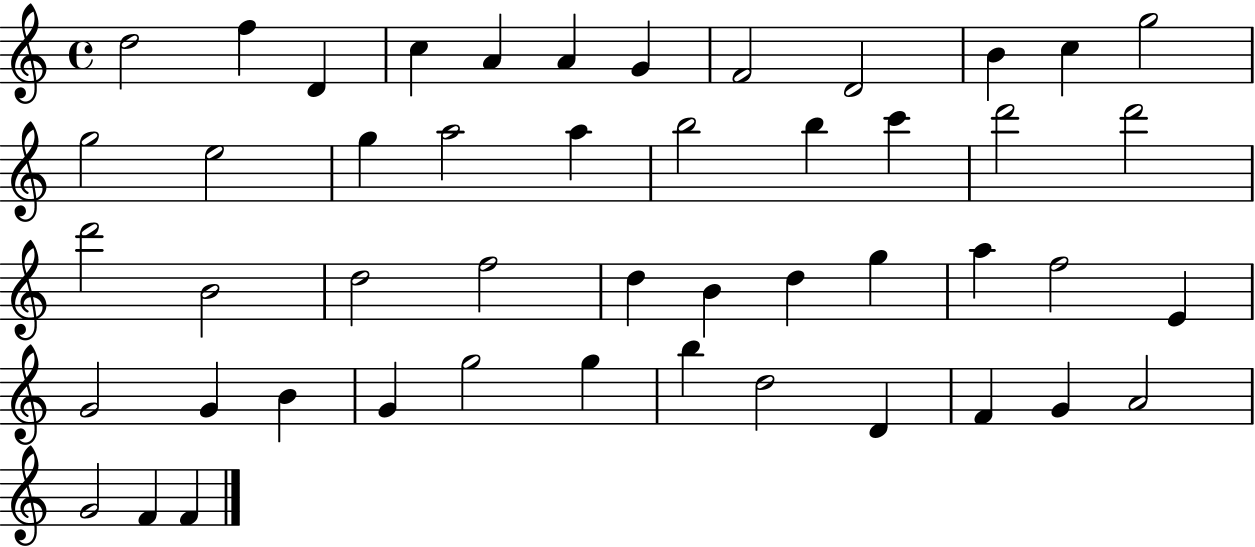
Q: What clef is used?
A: treble